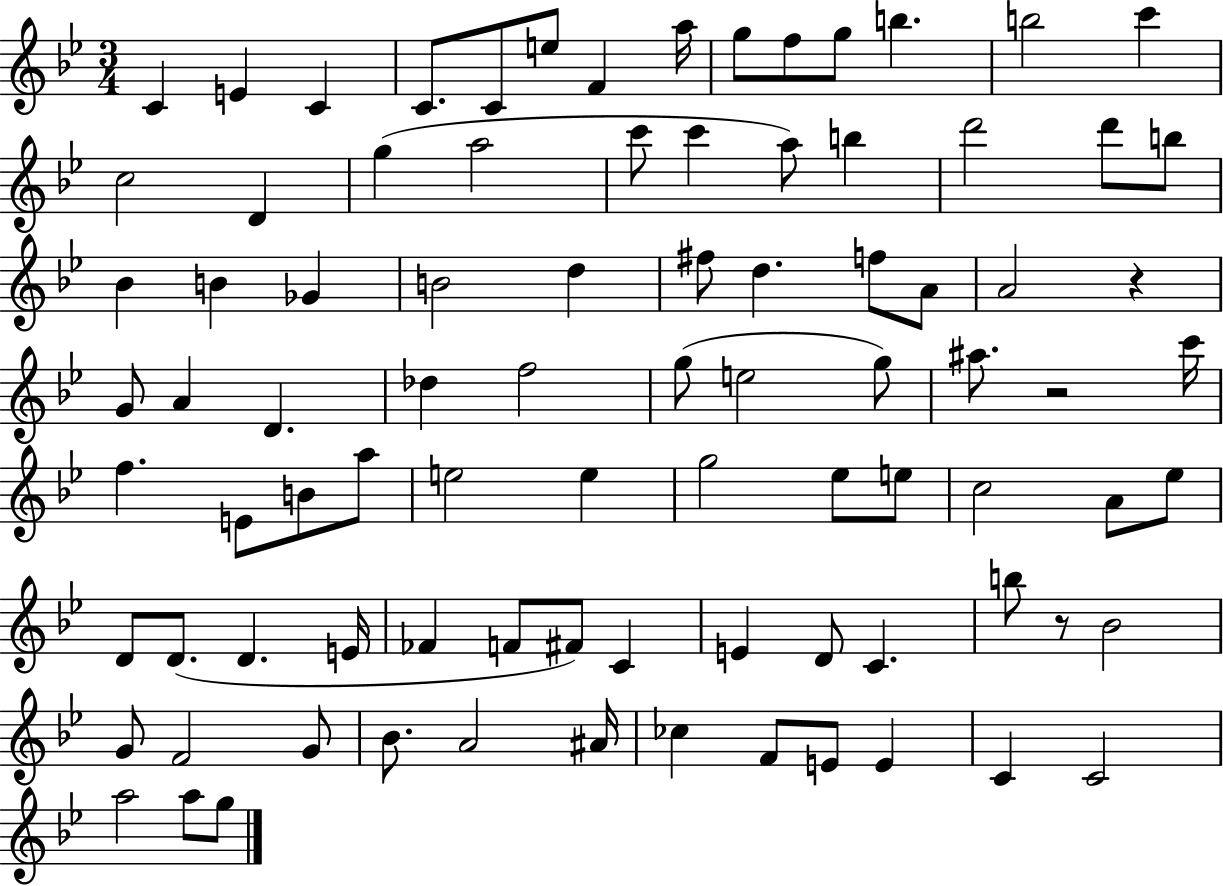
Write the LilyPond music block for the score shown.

{
  \clef treble
  \numericTimeSignature
  \time 3/4
  \key bes \major
  c'4 e'4 c'4 | c'8. c'8 e''8 f'4 a''16 | g''8 f''8 g''8 b''4. | b''2 c'''4 | \break c''2 d'4 | g''4( a''2 | c'''8 c'''4 a''8) b''4 | d'''2 d'''8 b''8 | \break bes'4 b'4 ges'4 | b'2 d''4 | fis''8 d''4. f''8 a'8 | a'2 r4 | \break g'8 a'4 d'4. | des''4 f''2 | g''8( e''2 g''8) | ais''8. r2 c'''16 | \break f''4. e'8 b'8 a''8 | e''2 e''4 | g''2 ees''8 e''8 | c''2 a'8 ees''8 | \break d'8 d'8.( d'4. e'16 | fes'4 f'8 fis'8) c'4 | e'4 d'8 c'4. | b''8 r8 bes'2 | \break g'8 f'2 g'8 | bes'8. a'2 ais'16 | ces''4 f'8 e'8 e'4 | c'4 c'2 | \break a''2 a''8 g''8 | \bar "|."
}